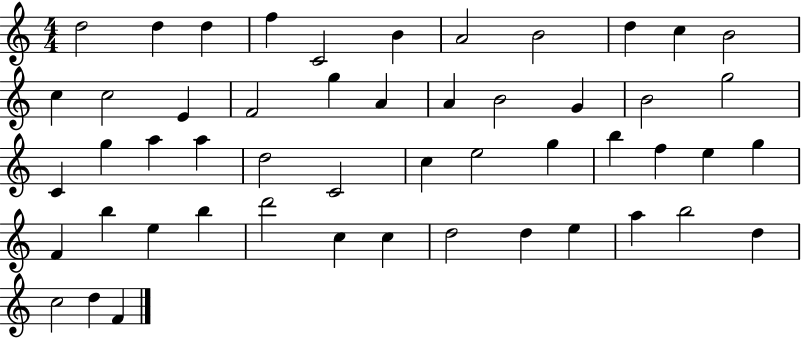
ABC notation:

X:1
T:
M:4/4
L:1/8
K:C
d4 d2 d2 | f2 C4 B2 | A4 B4 | d2 c2 B4 |
c2 c4 E2 | F4 g2 A2 | A2 B4 G2 | B4 g4 |
C2 g2 a2 a2 | d4 C4 | c2 e4 g2 | b2 f2 e2 g2 |
F2 b2 e2 b2 | d'4 c2 c2 | d4 d2 e2 | a2 b4 d2 |
c4 d2 F2 |]